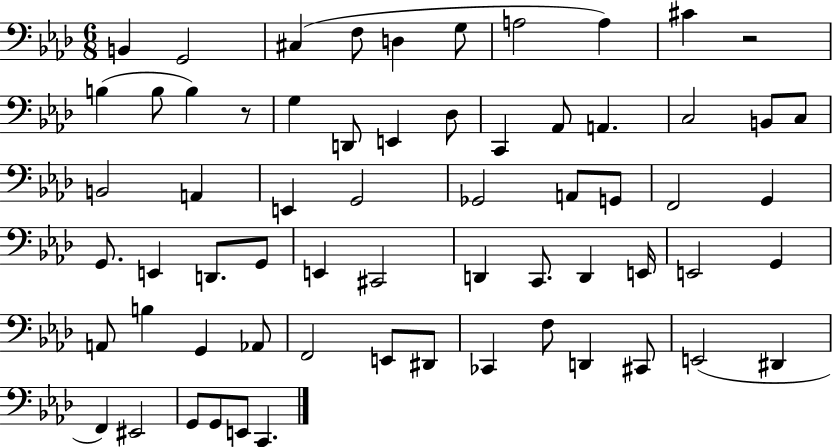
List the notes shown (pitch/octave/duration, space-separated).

B2/q G2/h C#3/q F3/e D3/q G3/e A3/h A3/q C#4/q R/h B3/q B3/e B3/q R/e G3/q D2/e E2/q Db3/e C2/q Ab2/e A2/q. C3/h B2/e C3/e B2/h A2/q E2/q G2/h Gb2/h A2/e G2/e F2/h G2/q G2/e. E2/q D2/e. G2/e E2/q C#2/h D2/q C2/e. D2/q E2/s E2/h G2/q A2/e B3/q G2/q Ab2/e F2/h E2/e D#2/e Cb2/q F3/e D2/q C#2/e E2/h D#2/q F2/q E#2/h G2/e G2/e E2/e C2/q.